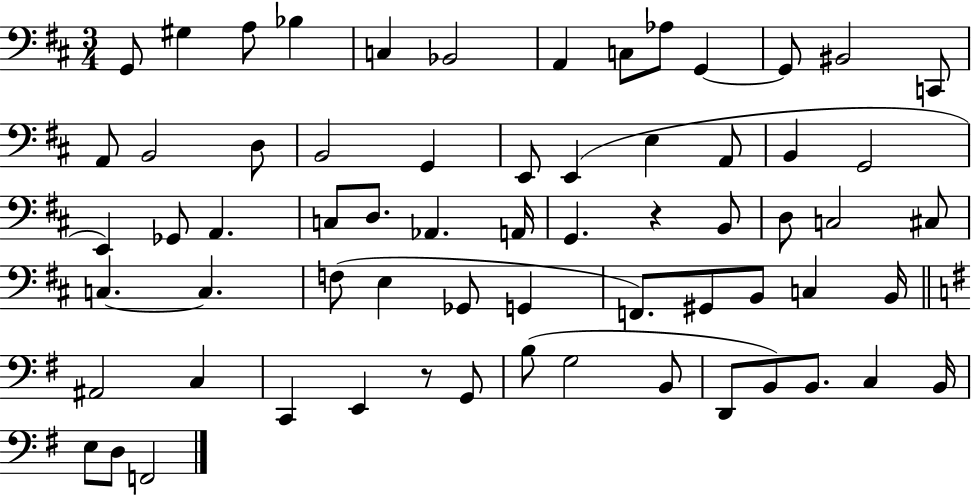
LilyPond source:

{
  \clef bass
  \numericTimeSignature
  \time 3/4
  \key d \major
  g,8 gis4 a8 bes4 | c4 bes,2 | a,4 c8 aes8 g,4~ | g,8 bis,2 c,8 | \break a,8 b,2 d8 | b,2 g,4 | e,8 e,4( e4 a,8 | b,4 g,2 | \break e,4) ges,8 a,4. | c8 d8. aes,4. a,16 | g,4. r4 b,8 | d8 c2 cis8 | \break c4.~ c4. | f8( e4 ges,8 g,4 | f,8.) gis,8 b,8 c4 b,16 | \bar "||" \break \key g \major ais,2 c4 | c,4 e,4 r8 g,8 | b8( g2 b,8 | d,8 b,8) b,8. c4 b,16 | \break e8 d8 f,2 | \bar "|."
}